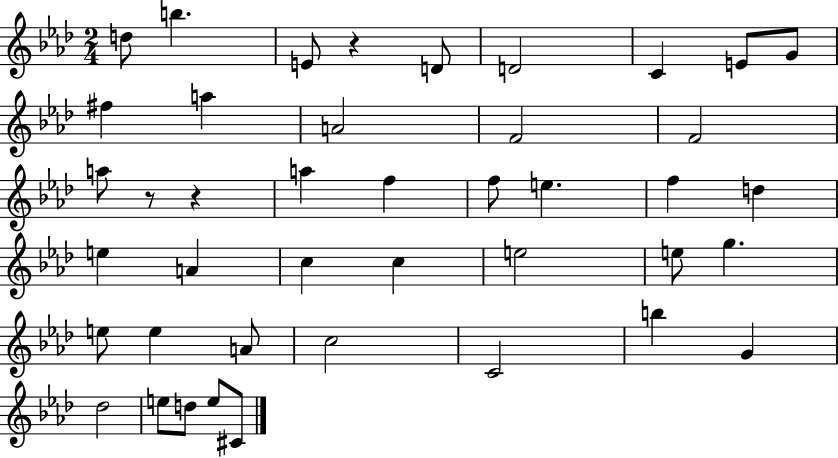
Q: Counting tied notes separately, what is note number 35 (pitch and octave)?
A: Db5